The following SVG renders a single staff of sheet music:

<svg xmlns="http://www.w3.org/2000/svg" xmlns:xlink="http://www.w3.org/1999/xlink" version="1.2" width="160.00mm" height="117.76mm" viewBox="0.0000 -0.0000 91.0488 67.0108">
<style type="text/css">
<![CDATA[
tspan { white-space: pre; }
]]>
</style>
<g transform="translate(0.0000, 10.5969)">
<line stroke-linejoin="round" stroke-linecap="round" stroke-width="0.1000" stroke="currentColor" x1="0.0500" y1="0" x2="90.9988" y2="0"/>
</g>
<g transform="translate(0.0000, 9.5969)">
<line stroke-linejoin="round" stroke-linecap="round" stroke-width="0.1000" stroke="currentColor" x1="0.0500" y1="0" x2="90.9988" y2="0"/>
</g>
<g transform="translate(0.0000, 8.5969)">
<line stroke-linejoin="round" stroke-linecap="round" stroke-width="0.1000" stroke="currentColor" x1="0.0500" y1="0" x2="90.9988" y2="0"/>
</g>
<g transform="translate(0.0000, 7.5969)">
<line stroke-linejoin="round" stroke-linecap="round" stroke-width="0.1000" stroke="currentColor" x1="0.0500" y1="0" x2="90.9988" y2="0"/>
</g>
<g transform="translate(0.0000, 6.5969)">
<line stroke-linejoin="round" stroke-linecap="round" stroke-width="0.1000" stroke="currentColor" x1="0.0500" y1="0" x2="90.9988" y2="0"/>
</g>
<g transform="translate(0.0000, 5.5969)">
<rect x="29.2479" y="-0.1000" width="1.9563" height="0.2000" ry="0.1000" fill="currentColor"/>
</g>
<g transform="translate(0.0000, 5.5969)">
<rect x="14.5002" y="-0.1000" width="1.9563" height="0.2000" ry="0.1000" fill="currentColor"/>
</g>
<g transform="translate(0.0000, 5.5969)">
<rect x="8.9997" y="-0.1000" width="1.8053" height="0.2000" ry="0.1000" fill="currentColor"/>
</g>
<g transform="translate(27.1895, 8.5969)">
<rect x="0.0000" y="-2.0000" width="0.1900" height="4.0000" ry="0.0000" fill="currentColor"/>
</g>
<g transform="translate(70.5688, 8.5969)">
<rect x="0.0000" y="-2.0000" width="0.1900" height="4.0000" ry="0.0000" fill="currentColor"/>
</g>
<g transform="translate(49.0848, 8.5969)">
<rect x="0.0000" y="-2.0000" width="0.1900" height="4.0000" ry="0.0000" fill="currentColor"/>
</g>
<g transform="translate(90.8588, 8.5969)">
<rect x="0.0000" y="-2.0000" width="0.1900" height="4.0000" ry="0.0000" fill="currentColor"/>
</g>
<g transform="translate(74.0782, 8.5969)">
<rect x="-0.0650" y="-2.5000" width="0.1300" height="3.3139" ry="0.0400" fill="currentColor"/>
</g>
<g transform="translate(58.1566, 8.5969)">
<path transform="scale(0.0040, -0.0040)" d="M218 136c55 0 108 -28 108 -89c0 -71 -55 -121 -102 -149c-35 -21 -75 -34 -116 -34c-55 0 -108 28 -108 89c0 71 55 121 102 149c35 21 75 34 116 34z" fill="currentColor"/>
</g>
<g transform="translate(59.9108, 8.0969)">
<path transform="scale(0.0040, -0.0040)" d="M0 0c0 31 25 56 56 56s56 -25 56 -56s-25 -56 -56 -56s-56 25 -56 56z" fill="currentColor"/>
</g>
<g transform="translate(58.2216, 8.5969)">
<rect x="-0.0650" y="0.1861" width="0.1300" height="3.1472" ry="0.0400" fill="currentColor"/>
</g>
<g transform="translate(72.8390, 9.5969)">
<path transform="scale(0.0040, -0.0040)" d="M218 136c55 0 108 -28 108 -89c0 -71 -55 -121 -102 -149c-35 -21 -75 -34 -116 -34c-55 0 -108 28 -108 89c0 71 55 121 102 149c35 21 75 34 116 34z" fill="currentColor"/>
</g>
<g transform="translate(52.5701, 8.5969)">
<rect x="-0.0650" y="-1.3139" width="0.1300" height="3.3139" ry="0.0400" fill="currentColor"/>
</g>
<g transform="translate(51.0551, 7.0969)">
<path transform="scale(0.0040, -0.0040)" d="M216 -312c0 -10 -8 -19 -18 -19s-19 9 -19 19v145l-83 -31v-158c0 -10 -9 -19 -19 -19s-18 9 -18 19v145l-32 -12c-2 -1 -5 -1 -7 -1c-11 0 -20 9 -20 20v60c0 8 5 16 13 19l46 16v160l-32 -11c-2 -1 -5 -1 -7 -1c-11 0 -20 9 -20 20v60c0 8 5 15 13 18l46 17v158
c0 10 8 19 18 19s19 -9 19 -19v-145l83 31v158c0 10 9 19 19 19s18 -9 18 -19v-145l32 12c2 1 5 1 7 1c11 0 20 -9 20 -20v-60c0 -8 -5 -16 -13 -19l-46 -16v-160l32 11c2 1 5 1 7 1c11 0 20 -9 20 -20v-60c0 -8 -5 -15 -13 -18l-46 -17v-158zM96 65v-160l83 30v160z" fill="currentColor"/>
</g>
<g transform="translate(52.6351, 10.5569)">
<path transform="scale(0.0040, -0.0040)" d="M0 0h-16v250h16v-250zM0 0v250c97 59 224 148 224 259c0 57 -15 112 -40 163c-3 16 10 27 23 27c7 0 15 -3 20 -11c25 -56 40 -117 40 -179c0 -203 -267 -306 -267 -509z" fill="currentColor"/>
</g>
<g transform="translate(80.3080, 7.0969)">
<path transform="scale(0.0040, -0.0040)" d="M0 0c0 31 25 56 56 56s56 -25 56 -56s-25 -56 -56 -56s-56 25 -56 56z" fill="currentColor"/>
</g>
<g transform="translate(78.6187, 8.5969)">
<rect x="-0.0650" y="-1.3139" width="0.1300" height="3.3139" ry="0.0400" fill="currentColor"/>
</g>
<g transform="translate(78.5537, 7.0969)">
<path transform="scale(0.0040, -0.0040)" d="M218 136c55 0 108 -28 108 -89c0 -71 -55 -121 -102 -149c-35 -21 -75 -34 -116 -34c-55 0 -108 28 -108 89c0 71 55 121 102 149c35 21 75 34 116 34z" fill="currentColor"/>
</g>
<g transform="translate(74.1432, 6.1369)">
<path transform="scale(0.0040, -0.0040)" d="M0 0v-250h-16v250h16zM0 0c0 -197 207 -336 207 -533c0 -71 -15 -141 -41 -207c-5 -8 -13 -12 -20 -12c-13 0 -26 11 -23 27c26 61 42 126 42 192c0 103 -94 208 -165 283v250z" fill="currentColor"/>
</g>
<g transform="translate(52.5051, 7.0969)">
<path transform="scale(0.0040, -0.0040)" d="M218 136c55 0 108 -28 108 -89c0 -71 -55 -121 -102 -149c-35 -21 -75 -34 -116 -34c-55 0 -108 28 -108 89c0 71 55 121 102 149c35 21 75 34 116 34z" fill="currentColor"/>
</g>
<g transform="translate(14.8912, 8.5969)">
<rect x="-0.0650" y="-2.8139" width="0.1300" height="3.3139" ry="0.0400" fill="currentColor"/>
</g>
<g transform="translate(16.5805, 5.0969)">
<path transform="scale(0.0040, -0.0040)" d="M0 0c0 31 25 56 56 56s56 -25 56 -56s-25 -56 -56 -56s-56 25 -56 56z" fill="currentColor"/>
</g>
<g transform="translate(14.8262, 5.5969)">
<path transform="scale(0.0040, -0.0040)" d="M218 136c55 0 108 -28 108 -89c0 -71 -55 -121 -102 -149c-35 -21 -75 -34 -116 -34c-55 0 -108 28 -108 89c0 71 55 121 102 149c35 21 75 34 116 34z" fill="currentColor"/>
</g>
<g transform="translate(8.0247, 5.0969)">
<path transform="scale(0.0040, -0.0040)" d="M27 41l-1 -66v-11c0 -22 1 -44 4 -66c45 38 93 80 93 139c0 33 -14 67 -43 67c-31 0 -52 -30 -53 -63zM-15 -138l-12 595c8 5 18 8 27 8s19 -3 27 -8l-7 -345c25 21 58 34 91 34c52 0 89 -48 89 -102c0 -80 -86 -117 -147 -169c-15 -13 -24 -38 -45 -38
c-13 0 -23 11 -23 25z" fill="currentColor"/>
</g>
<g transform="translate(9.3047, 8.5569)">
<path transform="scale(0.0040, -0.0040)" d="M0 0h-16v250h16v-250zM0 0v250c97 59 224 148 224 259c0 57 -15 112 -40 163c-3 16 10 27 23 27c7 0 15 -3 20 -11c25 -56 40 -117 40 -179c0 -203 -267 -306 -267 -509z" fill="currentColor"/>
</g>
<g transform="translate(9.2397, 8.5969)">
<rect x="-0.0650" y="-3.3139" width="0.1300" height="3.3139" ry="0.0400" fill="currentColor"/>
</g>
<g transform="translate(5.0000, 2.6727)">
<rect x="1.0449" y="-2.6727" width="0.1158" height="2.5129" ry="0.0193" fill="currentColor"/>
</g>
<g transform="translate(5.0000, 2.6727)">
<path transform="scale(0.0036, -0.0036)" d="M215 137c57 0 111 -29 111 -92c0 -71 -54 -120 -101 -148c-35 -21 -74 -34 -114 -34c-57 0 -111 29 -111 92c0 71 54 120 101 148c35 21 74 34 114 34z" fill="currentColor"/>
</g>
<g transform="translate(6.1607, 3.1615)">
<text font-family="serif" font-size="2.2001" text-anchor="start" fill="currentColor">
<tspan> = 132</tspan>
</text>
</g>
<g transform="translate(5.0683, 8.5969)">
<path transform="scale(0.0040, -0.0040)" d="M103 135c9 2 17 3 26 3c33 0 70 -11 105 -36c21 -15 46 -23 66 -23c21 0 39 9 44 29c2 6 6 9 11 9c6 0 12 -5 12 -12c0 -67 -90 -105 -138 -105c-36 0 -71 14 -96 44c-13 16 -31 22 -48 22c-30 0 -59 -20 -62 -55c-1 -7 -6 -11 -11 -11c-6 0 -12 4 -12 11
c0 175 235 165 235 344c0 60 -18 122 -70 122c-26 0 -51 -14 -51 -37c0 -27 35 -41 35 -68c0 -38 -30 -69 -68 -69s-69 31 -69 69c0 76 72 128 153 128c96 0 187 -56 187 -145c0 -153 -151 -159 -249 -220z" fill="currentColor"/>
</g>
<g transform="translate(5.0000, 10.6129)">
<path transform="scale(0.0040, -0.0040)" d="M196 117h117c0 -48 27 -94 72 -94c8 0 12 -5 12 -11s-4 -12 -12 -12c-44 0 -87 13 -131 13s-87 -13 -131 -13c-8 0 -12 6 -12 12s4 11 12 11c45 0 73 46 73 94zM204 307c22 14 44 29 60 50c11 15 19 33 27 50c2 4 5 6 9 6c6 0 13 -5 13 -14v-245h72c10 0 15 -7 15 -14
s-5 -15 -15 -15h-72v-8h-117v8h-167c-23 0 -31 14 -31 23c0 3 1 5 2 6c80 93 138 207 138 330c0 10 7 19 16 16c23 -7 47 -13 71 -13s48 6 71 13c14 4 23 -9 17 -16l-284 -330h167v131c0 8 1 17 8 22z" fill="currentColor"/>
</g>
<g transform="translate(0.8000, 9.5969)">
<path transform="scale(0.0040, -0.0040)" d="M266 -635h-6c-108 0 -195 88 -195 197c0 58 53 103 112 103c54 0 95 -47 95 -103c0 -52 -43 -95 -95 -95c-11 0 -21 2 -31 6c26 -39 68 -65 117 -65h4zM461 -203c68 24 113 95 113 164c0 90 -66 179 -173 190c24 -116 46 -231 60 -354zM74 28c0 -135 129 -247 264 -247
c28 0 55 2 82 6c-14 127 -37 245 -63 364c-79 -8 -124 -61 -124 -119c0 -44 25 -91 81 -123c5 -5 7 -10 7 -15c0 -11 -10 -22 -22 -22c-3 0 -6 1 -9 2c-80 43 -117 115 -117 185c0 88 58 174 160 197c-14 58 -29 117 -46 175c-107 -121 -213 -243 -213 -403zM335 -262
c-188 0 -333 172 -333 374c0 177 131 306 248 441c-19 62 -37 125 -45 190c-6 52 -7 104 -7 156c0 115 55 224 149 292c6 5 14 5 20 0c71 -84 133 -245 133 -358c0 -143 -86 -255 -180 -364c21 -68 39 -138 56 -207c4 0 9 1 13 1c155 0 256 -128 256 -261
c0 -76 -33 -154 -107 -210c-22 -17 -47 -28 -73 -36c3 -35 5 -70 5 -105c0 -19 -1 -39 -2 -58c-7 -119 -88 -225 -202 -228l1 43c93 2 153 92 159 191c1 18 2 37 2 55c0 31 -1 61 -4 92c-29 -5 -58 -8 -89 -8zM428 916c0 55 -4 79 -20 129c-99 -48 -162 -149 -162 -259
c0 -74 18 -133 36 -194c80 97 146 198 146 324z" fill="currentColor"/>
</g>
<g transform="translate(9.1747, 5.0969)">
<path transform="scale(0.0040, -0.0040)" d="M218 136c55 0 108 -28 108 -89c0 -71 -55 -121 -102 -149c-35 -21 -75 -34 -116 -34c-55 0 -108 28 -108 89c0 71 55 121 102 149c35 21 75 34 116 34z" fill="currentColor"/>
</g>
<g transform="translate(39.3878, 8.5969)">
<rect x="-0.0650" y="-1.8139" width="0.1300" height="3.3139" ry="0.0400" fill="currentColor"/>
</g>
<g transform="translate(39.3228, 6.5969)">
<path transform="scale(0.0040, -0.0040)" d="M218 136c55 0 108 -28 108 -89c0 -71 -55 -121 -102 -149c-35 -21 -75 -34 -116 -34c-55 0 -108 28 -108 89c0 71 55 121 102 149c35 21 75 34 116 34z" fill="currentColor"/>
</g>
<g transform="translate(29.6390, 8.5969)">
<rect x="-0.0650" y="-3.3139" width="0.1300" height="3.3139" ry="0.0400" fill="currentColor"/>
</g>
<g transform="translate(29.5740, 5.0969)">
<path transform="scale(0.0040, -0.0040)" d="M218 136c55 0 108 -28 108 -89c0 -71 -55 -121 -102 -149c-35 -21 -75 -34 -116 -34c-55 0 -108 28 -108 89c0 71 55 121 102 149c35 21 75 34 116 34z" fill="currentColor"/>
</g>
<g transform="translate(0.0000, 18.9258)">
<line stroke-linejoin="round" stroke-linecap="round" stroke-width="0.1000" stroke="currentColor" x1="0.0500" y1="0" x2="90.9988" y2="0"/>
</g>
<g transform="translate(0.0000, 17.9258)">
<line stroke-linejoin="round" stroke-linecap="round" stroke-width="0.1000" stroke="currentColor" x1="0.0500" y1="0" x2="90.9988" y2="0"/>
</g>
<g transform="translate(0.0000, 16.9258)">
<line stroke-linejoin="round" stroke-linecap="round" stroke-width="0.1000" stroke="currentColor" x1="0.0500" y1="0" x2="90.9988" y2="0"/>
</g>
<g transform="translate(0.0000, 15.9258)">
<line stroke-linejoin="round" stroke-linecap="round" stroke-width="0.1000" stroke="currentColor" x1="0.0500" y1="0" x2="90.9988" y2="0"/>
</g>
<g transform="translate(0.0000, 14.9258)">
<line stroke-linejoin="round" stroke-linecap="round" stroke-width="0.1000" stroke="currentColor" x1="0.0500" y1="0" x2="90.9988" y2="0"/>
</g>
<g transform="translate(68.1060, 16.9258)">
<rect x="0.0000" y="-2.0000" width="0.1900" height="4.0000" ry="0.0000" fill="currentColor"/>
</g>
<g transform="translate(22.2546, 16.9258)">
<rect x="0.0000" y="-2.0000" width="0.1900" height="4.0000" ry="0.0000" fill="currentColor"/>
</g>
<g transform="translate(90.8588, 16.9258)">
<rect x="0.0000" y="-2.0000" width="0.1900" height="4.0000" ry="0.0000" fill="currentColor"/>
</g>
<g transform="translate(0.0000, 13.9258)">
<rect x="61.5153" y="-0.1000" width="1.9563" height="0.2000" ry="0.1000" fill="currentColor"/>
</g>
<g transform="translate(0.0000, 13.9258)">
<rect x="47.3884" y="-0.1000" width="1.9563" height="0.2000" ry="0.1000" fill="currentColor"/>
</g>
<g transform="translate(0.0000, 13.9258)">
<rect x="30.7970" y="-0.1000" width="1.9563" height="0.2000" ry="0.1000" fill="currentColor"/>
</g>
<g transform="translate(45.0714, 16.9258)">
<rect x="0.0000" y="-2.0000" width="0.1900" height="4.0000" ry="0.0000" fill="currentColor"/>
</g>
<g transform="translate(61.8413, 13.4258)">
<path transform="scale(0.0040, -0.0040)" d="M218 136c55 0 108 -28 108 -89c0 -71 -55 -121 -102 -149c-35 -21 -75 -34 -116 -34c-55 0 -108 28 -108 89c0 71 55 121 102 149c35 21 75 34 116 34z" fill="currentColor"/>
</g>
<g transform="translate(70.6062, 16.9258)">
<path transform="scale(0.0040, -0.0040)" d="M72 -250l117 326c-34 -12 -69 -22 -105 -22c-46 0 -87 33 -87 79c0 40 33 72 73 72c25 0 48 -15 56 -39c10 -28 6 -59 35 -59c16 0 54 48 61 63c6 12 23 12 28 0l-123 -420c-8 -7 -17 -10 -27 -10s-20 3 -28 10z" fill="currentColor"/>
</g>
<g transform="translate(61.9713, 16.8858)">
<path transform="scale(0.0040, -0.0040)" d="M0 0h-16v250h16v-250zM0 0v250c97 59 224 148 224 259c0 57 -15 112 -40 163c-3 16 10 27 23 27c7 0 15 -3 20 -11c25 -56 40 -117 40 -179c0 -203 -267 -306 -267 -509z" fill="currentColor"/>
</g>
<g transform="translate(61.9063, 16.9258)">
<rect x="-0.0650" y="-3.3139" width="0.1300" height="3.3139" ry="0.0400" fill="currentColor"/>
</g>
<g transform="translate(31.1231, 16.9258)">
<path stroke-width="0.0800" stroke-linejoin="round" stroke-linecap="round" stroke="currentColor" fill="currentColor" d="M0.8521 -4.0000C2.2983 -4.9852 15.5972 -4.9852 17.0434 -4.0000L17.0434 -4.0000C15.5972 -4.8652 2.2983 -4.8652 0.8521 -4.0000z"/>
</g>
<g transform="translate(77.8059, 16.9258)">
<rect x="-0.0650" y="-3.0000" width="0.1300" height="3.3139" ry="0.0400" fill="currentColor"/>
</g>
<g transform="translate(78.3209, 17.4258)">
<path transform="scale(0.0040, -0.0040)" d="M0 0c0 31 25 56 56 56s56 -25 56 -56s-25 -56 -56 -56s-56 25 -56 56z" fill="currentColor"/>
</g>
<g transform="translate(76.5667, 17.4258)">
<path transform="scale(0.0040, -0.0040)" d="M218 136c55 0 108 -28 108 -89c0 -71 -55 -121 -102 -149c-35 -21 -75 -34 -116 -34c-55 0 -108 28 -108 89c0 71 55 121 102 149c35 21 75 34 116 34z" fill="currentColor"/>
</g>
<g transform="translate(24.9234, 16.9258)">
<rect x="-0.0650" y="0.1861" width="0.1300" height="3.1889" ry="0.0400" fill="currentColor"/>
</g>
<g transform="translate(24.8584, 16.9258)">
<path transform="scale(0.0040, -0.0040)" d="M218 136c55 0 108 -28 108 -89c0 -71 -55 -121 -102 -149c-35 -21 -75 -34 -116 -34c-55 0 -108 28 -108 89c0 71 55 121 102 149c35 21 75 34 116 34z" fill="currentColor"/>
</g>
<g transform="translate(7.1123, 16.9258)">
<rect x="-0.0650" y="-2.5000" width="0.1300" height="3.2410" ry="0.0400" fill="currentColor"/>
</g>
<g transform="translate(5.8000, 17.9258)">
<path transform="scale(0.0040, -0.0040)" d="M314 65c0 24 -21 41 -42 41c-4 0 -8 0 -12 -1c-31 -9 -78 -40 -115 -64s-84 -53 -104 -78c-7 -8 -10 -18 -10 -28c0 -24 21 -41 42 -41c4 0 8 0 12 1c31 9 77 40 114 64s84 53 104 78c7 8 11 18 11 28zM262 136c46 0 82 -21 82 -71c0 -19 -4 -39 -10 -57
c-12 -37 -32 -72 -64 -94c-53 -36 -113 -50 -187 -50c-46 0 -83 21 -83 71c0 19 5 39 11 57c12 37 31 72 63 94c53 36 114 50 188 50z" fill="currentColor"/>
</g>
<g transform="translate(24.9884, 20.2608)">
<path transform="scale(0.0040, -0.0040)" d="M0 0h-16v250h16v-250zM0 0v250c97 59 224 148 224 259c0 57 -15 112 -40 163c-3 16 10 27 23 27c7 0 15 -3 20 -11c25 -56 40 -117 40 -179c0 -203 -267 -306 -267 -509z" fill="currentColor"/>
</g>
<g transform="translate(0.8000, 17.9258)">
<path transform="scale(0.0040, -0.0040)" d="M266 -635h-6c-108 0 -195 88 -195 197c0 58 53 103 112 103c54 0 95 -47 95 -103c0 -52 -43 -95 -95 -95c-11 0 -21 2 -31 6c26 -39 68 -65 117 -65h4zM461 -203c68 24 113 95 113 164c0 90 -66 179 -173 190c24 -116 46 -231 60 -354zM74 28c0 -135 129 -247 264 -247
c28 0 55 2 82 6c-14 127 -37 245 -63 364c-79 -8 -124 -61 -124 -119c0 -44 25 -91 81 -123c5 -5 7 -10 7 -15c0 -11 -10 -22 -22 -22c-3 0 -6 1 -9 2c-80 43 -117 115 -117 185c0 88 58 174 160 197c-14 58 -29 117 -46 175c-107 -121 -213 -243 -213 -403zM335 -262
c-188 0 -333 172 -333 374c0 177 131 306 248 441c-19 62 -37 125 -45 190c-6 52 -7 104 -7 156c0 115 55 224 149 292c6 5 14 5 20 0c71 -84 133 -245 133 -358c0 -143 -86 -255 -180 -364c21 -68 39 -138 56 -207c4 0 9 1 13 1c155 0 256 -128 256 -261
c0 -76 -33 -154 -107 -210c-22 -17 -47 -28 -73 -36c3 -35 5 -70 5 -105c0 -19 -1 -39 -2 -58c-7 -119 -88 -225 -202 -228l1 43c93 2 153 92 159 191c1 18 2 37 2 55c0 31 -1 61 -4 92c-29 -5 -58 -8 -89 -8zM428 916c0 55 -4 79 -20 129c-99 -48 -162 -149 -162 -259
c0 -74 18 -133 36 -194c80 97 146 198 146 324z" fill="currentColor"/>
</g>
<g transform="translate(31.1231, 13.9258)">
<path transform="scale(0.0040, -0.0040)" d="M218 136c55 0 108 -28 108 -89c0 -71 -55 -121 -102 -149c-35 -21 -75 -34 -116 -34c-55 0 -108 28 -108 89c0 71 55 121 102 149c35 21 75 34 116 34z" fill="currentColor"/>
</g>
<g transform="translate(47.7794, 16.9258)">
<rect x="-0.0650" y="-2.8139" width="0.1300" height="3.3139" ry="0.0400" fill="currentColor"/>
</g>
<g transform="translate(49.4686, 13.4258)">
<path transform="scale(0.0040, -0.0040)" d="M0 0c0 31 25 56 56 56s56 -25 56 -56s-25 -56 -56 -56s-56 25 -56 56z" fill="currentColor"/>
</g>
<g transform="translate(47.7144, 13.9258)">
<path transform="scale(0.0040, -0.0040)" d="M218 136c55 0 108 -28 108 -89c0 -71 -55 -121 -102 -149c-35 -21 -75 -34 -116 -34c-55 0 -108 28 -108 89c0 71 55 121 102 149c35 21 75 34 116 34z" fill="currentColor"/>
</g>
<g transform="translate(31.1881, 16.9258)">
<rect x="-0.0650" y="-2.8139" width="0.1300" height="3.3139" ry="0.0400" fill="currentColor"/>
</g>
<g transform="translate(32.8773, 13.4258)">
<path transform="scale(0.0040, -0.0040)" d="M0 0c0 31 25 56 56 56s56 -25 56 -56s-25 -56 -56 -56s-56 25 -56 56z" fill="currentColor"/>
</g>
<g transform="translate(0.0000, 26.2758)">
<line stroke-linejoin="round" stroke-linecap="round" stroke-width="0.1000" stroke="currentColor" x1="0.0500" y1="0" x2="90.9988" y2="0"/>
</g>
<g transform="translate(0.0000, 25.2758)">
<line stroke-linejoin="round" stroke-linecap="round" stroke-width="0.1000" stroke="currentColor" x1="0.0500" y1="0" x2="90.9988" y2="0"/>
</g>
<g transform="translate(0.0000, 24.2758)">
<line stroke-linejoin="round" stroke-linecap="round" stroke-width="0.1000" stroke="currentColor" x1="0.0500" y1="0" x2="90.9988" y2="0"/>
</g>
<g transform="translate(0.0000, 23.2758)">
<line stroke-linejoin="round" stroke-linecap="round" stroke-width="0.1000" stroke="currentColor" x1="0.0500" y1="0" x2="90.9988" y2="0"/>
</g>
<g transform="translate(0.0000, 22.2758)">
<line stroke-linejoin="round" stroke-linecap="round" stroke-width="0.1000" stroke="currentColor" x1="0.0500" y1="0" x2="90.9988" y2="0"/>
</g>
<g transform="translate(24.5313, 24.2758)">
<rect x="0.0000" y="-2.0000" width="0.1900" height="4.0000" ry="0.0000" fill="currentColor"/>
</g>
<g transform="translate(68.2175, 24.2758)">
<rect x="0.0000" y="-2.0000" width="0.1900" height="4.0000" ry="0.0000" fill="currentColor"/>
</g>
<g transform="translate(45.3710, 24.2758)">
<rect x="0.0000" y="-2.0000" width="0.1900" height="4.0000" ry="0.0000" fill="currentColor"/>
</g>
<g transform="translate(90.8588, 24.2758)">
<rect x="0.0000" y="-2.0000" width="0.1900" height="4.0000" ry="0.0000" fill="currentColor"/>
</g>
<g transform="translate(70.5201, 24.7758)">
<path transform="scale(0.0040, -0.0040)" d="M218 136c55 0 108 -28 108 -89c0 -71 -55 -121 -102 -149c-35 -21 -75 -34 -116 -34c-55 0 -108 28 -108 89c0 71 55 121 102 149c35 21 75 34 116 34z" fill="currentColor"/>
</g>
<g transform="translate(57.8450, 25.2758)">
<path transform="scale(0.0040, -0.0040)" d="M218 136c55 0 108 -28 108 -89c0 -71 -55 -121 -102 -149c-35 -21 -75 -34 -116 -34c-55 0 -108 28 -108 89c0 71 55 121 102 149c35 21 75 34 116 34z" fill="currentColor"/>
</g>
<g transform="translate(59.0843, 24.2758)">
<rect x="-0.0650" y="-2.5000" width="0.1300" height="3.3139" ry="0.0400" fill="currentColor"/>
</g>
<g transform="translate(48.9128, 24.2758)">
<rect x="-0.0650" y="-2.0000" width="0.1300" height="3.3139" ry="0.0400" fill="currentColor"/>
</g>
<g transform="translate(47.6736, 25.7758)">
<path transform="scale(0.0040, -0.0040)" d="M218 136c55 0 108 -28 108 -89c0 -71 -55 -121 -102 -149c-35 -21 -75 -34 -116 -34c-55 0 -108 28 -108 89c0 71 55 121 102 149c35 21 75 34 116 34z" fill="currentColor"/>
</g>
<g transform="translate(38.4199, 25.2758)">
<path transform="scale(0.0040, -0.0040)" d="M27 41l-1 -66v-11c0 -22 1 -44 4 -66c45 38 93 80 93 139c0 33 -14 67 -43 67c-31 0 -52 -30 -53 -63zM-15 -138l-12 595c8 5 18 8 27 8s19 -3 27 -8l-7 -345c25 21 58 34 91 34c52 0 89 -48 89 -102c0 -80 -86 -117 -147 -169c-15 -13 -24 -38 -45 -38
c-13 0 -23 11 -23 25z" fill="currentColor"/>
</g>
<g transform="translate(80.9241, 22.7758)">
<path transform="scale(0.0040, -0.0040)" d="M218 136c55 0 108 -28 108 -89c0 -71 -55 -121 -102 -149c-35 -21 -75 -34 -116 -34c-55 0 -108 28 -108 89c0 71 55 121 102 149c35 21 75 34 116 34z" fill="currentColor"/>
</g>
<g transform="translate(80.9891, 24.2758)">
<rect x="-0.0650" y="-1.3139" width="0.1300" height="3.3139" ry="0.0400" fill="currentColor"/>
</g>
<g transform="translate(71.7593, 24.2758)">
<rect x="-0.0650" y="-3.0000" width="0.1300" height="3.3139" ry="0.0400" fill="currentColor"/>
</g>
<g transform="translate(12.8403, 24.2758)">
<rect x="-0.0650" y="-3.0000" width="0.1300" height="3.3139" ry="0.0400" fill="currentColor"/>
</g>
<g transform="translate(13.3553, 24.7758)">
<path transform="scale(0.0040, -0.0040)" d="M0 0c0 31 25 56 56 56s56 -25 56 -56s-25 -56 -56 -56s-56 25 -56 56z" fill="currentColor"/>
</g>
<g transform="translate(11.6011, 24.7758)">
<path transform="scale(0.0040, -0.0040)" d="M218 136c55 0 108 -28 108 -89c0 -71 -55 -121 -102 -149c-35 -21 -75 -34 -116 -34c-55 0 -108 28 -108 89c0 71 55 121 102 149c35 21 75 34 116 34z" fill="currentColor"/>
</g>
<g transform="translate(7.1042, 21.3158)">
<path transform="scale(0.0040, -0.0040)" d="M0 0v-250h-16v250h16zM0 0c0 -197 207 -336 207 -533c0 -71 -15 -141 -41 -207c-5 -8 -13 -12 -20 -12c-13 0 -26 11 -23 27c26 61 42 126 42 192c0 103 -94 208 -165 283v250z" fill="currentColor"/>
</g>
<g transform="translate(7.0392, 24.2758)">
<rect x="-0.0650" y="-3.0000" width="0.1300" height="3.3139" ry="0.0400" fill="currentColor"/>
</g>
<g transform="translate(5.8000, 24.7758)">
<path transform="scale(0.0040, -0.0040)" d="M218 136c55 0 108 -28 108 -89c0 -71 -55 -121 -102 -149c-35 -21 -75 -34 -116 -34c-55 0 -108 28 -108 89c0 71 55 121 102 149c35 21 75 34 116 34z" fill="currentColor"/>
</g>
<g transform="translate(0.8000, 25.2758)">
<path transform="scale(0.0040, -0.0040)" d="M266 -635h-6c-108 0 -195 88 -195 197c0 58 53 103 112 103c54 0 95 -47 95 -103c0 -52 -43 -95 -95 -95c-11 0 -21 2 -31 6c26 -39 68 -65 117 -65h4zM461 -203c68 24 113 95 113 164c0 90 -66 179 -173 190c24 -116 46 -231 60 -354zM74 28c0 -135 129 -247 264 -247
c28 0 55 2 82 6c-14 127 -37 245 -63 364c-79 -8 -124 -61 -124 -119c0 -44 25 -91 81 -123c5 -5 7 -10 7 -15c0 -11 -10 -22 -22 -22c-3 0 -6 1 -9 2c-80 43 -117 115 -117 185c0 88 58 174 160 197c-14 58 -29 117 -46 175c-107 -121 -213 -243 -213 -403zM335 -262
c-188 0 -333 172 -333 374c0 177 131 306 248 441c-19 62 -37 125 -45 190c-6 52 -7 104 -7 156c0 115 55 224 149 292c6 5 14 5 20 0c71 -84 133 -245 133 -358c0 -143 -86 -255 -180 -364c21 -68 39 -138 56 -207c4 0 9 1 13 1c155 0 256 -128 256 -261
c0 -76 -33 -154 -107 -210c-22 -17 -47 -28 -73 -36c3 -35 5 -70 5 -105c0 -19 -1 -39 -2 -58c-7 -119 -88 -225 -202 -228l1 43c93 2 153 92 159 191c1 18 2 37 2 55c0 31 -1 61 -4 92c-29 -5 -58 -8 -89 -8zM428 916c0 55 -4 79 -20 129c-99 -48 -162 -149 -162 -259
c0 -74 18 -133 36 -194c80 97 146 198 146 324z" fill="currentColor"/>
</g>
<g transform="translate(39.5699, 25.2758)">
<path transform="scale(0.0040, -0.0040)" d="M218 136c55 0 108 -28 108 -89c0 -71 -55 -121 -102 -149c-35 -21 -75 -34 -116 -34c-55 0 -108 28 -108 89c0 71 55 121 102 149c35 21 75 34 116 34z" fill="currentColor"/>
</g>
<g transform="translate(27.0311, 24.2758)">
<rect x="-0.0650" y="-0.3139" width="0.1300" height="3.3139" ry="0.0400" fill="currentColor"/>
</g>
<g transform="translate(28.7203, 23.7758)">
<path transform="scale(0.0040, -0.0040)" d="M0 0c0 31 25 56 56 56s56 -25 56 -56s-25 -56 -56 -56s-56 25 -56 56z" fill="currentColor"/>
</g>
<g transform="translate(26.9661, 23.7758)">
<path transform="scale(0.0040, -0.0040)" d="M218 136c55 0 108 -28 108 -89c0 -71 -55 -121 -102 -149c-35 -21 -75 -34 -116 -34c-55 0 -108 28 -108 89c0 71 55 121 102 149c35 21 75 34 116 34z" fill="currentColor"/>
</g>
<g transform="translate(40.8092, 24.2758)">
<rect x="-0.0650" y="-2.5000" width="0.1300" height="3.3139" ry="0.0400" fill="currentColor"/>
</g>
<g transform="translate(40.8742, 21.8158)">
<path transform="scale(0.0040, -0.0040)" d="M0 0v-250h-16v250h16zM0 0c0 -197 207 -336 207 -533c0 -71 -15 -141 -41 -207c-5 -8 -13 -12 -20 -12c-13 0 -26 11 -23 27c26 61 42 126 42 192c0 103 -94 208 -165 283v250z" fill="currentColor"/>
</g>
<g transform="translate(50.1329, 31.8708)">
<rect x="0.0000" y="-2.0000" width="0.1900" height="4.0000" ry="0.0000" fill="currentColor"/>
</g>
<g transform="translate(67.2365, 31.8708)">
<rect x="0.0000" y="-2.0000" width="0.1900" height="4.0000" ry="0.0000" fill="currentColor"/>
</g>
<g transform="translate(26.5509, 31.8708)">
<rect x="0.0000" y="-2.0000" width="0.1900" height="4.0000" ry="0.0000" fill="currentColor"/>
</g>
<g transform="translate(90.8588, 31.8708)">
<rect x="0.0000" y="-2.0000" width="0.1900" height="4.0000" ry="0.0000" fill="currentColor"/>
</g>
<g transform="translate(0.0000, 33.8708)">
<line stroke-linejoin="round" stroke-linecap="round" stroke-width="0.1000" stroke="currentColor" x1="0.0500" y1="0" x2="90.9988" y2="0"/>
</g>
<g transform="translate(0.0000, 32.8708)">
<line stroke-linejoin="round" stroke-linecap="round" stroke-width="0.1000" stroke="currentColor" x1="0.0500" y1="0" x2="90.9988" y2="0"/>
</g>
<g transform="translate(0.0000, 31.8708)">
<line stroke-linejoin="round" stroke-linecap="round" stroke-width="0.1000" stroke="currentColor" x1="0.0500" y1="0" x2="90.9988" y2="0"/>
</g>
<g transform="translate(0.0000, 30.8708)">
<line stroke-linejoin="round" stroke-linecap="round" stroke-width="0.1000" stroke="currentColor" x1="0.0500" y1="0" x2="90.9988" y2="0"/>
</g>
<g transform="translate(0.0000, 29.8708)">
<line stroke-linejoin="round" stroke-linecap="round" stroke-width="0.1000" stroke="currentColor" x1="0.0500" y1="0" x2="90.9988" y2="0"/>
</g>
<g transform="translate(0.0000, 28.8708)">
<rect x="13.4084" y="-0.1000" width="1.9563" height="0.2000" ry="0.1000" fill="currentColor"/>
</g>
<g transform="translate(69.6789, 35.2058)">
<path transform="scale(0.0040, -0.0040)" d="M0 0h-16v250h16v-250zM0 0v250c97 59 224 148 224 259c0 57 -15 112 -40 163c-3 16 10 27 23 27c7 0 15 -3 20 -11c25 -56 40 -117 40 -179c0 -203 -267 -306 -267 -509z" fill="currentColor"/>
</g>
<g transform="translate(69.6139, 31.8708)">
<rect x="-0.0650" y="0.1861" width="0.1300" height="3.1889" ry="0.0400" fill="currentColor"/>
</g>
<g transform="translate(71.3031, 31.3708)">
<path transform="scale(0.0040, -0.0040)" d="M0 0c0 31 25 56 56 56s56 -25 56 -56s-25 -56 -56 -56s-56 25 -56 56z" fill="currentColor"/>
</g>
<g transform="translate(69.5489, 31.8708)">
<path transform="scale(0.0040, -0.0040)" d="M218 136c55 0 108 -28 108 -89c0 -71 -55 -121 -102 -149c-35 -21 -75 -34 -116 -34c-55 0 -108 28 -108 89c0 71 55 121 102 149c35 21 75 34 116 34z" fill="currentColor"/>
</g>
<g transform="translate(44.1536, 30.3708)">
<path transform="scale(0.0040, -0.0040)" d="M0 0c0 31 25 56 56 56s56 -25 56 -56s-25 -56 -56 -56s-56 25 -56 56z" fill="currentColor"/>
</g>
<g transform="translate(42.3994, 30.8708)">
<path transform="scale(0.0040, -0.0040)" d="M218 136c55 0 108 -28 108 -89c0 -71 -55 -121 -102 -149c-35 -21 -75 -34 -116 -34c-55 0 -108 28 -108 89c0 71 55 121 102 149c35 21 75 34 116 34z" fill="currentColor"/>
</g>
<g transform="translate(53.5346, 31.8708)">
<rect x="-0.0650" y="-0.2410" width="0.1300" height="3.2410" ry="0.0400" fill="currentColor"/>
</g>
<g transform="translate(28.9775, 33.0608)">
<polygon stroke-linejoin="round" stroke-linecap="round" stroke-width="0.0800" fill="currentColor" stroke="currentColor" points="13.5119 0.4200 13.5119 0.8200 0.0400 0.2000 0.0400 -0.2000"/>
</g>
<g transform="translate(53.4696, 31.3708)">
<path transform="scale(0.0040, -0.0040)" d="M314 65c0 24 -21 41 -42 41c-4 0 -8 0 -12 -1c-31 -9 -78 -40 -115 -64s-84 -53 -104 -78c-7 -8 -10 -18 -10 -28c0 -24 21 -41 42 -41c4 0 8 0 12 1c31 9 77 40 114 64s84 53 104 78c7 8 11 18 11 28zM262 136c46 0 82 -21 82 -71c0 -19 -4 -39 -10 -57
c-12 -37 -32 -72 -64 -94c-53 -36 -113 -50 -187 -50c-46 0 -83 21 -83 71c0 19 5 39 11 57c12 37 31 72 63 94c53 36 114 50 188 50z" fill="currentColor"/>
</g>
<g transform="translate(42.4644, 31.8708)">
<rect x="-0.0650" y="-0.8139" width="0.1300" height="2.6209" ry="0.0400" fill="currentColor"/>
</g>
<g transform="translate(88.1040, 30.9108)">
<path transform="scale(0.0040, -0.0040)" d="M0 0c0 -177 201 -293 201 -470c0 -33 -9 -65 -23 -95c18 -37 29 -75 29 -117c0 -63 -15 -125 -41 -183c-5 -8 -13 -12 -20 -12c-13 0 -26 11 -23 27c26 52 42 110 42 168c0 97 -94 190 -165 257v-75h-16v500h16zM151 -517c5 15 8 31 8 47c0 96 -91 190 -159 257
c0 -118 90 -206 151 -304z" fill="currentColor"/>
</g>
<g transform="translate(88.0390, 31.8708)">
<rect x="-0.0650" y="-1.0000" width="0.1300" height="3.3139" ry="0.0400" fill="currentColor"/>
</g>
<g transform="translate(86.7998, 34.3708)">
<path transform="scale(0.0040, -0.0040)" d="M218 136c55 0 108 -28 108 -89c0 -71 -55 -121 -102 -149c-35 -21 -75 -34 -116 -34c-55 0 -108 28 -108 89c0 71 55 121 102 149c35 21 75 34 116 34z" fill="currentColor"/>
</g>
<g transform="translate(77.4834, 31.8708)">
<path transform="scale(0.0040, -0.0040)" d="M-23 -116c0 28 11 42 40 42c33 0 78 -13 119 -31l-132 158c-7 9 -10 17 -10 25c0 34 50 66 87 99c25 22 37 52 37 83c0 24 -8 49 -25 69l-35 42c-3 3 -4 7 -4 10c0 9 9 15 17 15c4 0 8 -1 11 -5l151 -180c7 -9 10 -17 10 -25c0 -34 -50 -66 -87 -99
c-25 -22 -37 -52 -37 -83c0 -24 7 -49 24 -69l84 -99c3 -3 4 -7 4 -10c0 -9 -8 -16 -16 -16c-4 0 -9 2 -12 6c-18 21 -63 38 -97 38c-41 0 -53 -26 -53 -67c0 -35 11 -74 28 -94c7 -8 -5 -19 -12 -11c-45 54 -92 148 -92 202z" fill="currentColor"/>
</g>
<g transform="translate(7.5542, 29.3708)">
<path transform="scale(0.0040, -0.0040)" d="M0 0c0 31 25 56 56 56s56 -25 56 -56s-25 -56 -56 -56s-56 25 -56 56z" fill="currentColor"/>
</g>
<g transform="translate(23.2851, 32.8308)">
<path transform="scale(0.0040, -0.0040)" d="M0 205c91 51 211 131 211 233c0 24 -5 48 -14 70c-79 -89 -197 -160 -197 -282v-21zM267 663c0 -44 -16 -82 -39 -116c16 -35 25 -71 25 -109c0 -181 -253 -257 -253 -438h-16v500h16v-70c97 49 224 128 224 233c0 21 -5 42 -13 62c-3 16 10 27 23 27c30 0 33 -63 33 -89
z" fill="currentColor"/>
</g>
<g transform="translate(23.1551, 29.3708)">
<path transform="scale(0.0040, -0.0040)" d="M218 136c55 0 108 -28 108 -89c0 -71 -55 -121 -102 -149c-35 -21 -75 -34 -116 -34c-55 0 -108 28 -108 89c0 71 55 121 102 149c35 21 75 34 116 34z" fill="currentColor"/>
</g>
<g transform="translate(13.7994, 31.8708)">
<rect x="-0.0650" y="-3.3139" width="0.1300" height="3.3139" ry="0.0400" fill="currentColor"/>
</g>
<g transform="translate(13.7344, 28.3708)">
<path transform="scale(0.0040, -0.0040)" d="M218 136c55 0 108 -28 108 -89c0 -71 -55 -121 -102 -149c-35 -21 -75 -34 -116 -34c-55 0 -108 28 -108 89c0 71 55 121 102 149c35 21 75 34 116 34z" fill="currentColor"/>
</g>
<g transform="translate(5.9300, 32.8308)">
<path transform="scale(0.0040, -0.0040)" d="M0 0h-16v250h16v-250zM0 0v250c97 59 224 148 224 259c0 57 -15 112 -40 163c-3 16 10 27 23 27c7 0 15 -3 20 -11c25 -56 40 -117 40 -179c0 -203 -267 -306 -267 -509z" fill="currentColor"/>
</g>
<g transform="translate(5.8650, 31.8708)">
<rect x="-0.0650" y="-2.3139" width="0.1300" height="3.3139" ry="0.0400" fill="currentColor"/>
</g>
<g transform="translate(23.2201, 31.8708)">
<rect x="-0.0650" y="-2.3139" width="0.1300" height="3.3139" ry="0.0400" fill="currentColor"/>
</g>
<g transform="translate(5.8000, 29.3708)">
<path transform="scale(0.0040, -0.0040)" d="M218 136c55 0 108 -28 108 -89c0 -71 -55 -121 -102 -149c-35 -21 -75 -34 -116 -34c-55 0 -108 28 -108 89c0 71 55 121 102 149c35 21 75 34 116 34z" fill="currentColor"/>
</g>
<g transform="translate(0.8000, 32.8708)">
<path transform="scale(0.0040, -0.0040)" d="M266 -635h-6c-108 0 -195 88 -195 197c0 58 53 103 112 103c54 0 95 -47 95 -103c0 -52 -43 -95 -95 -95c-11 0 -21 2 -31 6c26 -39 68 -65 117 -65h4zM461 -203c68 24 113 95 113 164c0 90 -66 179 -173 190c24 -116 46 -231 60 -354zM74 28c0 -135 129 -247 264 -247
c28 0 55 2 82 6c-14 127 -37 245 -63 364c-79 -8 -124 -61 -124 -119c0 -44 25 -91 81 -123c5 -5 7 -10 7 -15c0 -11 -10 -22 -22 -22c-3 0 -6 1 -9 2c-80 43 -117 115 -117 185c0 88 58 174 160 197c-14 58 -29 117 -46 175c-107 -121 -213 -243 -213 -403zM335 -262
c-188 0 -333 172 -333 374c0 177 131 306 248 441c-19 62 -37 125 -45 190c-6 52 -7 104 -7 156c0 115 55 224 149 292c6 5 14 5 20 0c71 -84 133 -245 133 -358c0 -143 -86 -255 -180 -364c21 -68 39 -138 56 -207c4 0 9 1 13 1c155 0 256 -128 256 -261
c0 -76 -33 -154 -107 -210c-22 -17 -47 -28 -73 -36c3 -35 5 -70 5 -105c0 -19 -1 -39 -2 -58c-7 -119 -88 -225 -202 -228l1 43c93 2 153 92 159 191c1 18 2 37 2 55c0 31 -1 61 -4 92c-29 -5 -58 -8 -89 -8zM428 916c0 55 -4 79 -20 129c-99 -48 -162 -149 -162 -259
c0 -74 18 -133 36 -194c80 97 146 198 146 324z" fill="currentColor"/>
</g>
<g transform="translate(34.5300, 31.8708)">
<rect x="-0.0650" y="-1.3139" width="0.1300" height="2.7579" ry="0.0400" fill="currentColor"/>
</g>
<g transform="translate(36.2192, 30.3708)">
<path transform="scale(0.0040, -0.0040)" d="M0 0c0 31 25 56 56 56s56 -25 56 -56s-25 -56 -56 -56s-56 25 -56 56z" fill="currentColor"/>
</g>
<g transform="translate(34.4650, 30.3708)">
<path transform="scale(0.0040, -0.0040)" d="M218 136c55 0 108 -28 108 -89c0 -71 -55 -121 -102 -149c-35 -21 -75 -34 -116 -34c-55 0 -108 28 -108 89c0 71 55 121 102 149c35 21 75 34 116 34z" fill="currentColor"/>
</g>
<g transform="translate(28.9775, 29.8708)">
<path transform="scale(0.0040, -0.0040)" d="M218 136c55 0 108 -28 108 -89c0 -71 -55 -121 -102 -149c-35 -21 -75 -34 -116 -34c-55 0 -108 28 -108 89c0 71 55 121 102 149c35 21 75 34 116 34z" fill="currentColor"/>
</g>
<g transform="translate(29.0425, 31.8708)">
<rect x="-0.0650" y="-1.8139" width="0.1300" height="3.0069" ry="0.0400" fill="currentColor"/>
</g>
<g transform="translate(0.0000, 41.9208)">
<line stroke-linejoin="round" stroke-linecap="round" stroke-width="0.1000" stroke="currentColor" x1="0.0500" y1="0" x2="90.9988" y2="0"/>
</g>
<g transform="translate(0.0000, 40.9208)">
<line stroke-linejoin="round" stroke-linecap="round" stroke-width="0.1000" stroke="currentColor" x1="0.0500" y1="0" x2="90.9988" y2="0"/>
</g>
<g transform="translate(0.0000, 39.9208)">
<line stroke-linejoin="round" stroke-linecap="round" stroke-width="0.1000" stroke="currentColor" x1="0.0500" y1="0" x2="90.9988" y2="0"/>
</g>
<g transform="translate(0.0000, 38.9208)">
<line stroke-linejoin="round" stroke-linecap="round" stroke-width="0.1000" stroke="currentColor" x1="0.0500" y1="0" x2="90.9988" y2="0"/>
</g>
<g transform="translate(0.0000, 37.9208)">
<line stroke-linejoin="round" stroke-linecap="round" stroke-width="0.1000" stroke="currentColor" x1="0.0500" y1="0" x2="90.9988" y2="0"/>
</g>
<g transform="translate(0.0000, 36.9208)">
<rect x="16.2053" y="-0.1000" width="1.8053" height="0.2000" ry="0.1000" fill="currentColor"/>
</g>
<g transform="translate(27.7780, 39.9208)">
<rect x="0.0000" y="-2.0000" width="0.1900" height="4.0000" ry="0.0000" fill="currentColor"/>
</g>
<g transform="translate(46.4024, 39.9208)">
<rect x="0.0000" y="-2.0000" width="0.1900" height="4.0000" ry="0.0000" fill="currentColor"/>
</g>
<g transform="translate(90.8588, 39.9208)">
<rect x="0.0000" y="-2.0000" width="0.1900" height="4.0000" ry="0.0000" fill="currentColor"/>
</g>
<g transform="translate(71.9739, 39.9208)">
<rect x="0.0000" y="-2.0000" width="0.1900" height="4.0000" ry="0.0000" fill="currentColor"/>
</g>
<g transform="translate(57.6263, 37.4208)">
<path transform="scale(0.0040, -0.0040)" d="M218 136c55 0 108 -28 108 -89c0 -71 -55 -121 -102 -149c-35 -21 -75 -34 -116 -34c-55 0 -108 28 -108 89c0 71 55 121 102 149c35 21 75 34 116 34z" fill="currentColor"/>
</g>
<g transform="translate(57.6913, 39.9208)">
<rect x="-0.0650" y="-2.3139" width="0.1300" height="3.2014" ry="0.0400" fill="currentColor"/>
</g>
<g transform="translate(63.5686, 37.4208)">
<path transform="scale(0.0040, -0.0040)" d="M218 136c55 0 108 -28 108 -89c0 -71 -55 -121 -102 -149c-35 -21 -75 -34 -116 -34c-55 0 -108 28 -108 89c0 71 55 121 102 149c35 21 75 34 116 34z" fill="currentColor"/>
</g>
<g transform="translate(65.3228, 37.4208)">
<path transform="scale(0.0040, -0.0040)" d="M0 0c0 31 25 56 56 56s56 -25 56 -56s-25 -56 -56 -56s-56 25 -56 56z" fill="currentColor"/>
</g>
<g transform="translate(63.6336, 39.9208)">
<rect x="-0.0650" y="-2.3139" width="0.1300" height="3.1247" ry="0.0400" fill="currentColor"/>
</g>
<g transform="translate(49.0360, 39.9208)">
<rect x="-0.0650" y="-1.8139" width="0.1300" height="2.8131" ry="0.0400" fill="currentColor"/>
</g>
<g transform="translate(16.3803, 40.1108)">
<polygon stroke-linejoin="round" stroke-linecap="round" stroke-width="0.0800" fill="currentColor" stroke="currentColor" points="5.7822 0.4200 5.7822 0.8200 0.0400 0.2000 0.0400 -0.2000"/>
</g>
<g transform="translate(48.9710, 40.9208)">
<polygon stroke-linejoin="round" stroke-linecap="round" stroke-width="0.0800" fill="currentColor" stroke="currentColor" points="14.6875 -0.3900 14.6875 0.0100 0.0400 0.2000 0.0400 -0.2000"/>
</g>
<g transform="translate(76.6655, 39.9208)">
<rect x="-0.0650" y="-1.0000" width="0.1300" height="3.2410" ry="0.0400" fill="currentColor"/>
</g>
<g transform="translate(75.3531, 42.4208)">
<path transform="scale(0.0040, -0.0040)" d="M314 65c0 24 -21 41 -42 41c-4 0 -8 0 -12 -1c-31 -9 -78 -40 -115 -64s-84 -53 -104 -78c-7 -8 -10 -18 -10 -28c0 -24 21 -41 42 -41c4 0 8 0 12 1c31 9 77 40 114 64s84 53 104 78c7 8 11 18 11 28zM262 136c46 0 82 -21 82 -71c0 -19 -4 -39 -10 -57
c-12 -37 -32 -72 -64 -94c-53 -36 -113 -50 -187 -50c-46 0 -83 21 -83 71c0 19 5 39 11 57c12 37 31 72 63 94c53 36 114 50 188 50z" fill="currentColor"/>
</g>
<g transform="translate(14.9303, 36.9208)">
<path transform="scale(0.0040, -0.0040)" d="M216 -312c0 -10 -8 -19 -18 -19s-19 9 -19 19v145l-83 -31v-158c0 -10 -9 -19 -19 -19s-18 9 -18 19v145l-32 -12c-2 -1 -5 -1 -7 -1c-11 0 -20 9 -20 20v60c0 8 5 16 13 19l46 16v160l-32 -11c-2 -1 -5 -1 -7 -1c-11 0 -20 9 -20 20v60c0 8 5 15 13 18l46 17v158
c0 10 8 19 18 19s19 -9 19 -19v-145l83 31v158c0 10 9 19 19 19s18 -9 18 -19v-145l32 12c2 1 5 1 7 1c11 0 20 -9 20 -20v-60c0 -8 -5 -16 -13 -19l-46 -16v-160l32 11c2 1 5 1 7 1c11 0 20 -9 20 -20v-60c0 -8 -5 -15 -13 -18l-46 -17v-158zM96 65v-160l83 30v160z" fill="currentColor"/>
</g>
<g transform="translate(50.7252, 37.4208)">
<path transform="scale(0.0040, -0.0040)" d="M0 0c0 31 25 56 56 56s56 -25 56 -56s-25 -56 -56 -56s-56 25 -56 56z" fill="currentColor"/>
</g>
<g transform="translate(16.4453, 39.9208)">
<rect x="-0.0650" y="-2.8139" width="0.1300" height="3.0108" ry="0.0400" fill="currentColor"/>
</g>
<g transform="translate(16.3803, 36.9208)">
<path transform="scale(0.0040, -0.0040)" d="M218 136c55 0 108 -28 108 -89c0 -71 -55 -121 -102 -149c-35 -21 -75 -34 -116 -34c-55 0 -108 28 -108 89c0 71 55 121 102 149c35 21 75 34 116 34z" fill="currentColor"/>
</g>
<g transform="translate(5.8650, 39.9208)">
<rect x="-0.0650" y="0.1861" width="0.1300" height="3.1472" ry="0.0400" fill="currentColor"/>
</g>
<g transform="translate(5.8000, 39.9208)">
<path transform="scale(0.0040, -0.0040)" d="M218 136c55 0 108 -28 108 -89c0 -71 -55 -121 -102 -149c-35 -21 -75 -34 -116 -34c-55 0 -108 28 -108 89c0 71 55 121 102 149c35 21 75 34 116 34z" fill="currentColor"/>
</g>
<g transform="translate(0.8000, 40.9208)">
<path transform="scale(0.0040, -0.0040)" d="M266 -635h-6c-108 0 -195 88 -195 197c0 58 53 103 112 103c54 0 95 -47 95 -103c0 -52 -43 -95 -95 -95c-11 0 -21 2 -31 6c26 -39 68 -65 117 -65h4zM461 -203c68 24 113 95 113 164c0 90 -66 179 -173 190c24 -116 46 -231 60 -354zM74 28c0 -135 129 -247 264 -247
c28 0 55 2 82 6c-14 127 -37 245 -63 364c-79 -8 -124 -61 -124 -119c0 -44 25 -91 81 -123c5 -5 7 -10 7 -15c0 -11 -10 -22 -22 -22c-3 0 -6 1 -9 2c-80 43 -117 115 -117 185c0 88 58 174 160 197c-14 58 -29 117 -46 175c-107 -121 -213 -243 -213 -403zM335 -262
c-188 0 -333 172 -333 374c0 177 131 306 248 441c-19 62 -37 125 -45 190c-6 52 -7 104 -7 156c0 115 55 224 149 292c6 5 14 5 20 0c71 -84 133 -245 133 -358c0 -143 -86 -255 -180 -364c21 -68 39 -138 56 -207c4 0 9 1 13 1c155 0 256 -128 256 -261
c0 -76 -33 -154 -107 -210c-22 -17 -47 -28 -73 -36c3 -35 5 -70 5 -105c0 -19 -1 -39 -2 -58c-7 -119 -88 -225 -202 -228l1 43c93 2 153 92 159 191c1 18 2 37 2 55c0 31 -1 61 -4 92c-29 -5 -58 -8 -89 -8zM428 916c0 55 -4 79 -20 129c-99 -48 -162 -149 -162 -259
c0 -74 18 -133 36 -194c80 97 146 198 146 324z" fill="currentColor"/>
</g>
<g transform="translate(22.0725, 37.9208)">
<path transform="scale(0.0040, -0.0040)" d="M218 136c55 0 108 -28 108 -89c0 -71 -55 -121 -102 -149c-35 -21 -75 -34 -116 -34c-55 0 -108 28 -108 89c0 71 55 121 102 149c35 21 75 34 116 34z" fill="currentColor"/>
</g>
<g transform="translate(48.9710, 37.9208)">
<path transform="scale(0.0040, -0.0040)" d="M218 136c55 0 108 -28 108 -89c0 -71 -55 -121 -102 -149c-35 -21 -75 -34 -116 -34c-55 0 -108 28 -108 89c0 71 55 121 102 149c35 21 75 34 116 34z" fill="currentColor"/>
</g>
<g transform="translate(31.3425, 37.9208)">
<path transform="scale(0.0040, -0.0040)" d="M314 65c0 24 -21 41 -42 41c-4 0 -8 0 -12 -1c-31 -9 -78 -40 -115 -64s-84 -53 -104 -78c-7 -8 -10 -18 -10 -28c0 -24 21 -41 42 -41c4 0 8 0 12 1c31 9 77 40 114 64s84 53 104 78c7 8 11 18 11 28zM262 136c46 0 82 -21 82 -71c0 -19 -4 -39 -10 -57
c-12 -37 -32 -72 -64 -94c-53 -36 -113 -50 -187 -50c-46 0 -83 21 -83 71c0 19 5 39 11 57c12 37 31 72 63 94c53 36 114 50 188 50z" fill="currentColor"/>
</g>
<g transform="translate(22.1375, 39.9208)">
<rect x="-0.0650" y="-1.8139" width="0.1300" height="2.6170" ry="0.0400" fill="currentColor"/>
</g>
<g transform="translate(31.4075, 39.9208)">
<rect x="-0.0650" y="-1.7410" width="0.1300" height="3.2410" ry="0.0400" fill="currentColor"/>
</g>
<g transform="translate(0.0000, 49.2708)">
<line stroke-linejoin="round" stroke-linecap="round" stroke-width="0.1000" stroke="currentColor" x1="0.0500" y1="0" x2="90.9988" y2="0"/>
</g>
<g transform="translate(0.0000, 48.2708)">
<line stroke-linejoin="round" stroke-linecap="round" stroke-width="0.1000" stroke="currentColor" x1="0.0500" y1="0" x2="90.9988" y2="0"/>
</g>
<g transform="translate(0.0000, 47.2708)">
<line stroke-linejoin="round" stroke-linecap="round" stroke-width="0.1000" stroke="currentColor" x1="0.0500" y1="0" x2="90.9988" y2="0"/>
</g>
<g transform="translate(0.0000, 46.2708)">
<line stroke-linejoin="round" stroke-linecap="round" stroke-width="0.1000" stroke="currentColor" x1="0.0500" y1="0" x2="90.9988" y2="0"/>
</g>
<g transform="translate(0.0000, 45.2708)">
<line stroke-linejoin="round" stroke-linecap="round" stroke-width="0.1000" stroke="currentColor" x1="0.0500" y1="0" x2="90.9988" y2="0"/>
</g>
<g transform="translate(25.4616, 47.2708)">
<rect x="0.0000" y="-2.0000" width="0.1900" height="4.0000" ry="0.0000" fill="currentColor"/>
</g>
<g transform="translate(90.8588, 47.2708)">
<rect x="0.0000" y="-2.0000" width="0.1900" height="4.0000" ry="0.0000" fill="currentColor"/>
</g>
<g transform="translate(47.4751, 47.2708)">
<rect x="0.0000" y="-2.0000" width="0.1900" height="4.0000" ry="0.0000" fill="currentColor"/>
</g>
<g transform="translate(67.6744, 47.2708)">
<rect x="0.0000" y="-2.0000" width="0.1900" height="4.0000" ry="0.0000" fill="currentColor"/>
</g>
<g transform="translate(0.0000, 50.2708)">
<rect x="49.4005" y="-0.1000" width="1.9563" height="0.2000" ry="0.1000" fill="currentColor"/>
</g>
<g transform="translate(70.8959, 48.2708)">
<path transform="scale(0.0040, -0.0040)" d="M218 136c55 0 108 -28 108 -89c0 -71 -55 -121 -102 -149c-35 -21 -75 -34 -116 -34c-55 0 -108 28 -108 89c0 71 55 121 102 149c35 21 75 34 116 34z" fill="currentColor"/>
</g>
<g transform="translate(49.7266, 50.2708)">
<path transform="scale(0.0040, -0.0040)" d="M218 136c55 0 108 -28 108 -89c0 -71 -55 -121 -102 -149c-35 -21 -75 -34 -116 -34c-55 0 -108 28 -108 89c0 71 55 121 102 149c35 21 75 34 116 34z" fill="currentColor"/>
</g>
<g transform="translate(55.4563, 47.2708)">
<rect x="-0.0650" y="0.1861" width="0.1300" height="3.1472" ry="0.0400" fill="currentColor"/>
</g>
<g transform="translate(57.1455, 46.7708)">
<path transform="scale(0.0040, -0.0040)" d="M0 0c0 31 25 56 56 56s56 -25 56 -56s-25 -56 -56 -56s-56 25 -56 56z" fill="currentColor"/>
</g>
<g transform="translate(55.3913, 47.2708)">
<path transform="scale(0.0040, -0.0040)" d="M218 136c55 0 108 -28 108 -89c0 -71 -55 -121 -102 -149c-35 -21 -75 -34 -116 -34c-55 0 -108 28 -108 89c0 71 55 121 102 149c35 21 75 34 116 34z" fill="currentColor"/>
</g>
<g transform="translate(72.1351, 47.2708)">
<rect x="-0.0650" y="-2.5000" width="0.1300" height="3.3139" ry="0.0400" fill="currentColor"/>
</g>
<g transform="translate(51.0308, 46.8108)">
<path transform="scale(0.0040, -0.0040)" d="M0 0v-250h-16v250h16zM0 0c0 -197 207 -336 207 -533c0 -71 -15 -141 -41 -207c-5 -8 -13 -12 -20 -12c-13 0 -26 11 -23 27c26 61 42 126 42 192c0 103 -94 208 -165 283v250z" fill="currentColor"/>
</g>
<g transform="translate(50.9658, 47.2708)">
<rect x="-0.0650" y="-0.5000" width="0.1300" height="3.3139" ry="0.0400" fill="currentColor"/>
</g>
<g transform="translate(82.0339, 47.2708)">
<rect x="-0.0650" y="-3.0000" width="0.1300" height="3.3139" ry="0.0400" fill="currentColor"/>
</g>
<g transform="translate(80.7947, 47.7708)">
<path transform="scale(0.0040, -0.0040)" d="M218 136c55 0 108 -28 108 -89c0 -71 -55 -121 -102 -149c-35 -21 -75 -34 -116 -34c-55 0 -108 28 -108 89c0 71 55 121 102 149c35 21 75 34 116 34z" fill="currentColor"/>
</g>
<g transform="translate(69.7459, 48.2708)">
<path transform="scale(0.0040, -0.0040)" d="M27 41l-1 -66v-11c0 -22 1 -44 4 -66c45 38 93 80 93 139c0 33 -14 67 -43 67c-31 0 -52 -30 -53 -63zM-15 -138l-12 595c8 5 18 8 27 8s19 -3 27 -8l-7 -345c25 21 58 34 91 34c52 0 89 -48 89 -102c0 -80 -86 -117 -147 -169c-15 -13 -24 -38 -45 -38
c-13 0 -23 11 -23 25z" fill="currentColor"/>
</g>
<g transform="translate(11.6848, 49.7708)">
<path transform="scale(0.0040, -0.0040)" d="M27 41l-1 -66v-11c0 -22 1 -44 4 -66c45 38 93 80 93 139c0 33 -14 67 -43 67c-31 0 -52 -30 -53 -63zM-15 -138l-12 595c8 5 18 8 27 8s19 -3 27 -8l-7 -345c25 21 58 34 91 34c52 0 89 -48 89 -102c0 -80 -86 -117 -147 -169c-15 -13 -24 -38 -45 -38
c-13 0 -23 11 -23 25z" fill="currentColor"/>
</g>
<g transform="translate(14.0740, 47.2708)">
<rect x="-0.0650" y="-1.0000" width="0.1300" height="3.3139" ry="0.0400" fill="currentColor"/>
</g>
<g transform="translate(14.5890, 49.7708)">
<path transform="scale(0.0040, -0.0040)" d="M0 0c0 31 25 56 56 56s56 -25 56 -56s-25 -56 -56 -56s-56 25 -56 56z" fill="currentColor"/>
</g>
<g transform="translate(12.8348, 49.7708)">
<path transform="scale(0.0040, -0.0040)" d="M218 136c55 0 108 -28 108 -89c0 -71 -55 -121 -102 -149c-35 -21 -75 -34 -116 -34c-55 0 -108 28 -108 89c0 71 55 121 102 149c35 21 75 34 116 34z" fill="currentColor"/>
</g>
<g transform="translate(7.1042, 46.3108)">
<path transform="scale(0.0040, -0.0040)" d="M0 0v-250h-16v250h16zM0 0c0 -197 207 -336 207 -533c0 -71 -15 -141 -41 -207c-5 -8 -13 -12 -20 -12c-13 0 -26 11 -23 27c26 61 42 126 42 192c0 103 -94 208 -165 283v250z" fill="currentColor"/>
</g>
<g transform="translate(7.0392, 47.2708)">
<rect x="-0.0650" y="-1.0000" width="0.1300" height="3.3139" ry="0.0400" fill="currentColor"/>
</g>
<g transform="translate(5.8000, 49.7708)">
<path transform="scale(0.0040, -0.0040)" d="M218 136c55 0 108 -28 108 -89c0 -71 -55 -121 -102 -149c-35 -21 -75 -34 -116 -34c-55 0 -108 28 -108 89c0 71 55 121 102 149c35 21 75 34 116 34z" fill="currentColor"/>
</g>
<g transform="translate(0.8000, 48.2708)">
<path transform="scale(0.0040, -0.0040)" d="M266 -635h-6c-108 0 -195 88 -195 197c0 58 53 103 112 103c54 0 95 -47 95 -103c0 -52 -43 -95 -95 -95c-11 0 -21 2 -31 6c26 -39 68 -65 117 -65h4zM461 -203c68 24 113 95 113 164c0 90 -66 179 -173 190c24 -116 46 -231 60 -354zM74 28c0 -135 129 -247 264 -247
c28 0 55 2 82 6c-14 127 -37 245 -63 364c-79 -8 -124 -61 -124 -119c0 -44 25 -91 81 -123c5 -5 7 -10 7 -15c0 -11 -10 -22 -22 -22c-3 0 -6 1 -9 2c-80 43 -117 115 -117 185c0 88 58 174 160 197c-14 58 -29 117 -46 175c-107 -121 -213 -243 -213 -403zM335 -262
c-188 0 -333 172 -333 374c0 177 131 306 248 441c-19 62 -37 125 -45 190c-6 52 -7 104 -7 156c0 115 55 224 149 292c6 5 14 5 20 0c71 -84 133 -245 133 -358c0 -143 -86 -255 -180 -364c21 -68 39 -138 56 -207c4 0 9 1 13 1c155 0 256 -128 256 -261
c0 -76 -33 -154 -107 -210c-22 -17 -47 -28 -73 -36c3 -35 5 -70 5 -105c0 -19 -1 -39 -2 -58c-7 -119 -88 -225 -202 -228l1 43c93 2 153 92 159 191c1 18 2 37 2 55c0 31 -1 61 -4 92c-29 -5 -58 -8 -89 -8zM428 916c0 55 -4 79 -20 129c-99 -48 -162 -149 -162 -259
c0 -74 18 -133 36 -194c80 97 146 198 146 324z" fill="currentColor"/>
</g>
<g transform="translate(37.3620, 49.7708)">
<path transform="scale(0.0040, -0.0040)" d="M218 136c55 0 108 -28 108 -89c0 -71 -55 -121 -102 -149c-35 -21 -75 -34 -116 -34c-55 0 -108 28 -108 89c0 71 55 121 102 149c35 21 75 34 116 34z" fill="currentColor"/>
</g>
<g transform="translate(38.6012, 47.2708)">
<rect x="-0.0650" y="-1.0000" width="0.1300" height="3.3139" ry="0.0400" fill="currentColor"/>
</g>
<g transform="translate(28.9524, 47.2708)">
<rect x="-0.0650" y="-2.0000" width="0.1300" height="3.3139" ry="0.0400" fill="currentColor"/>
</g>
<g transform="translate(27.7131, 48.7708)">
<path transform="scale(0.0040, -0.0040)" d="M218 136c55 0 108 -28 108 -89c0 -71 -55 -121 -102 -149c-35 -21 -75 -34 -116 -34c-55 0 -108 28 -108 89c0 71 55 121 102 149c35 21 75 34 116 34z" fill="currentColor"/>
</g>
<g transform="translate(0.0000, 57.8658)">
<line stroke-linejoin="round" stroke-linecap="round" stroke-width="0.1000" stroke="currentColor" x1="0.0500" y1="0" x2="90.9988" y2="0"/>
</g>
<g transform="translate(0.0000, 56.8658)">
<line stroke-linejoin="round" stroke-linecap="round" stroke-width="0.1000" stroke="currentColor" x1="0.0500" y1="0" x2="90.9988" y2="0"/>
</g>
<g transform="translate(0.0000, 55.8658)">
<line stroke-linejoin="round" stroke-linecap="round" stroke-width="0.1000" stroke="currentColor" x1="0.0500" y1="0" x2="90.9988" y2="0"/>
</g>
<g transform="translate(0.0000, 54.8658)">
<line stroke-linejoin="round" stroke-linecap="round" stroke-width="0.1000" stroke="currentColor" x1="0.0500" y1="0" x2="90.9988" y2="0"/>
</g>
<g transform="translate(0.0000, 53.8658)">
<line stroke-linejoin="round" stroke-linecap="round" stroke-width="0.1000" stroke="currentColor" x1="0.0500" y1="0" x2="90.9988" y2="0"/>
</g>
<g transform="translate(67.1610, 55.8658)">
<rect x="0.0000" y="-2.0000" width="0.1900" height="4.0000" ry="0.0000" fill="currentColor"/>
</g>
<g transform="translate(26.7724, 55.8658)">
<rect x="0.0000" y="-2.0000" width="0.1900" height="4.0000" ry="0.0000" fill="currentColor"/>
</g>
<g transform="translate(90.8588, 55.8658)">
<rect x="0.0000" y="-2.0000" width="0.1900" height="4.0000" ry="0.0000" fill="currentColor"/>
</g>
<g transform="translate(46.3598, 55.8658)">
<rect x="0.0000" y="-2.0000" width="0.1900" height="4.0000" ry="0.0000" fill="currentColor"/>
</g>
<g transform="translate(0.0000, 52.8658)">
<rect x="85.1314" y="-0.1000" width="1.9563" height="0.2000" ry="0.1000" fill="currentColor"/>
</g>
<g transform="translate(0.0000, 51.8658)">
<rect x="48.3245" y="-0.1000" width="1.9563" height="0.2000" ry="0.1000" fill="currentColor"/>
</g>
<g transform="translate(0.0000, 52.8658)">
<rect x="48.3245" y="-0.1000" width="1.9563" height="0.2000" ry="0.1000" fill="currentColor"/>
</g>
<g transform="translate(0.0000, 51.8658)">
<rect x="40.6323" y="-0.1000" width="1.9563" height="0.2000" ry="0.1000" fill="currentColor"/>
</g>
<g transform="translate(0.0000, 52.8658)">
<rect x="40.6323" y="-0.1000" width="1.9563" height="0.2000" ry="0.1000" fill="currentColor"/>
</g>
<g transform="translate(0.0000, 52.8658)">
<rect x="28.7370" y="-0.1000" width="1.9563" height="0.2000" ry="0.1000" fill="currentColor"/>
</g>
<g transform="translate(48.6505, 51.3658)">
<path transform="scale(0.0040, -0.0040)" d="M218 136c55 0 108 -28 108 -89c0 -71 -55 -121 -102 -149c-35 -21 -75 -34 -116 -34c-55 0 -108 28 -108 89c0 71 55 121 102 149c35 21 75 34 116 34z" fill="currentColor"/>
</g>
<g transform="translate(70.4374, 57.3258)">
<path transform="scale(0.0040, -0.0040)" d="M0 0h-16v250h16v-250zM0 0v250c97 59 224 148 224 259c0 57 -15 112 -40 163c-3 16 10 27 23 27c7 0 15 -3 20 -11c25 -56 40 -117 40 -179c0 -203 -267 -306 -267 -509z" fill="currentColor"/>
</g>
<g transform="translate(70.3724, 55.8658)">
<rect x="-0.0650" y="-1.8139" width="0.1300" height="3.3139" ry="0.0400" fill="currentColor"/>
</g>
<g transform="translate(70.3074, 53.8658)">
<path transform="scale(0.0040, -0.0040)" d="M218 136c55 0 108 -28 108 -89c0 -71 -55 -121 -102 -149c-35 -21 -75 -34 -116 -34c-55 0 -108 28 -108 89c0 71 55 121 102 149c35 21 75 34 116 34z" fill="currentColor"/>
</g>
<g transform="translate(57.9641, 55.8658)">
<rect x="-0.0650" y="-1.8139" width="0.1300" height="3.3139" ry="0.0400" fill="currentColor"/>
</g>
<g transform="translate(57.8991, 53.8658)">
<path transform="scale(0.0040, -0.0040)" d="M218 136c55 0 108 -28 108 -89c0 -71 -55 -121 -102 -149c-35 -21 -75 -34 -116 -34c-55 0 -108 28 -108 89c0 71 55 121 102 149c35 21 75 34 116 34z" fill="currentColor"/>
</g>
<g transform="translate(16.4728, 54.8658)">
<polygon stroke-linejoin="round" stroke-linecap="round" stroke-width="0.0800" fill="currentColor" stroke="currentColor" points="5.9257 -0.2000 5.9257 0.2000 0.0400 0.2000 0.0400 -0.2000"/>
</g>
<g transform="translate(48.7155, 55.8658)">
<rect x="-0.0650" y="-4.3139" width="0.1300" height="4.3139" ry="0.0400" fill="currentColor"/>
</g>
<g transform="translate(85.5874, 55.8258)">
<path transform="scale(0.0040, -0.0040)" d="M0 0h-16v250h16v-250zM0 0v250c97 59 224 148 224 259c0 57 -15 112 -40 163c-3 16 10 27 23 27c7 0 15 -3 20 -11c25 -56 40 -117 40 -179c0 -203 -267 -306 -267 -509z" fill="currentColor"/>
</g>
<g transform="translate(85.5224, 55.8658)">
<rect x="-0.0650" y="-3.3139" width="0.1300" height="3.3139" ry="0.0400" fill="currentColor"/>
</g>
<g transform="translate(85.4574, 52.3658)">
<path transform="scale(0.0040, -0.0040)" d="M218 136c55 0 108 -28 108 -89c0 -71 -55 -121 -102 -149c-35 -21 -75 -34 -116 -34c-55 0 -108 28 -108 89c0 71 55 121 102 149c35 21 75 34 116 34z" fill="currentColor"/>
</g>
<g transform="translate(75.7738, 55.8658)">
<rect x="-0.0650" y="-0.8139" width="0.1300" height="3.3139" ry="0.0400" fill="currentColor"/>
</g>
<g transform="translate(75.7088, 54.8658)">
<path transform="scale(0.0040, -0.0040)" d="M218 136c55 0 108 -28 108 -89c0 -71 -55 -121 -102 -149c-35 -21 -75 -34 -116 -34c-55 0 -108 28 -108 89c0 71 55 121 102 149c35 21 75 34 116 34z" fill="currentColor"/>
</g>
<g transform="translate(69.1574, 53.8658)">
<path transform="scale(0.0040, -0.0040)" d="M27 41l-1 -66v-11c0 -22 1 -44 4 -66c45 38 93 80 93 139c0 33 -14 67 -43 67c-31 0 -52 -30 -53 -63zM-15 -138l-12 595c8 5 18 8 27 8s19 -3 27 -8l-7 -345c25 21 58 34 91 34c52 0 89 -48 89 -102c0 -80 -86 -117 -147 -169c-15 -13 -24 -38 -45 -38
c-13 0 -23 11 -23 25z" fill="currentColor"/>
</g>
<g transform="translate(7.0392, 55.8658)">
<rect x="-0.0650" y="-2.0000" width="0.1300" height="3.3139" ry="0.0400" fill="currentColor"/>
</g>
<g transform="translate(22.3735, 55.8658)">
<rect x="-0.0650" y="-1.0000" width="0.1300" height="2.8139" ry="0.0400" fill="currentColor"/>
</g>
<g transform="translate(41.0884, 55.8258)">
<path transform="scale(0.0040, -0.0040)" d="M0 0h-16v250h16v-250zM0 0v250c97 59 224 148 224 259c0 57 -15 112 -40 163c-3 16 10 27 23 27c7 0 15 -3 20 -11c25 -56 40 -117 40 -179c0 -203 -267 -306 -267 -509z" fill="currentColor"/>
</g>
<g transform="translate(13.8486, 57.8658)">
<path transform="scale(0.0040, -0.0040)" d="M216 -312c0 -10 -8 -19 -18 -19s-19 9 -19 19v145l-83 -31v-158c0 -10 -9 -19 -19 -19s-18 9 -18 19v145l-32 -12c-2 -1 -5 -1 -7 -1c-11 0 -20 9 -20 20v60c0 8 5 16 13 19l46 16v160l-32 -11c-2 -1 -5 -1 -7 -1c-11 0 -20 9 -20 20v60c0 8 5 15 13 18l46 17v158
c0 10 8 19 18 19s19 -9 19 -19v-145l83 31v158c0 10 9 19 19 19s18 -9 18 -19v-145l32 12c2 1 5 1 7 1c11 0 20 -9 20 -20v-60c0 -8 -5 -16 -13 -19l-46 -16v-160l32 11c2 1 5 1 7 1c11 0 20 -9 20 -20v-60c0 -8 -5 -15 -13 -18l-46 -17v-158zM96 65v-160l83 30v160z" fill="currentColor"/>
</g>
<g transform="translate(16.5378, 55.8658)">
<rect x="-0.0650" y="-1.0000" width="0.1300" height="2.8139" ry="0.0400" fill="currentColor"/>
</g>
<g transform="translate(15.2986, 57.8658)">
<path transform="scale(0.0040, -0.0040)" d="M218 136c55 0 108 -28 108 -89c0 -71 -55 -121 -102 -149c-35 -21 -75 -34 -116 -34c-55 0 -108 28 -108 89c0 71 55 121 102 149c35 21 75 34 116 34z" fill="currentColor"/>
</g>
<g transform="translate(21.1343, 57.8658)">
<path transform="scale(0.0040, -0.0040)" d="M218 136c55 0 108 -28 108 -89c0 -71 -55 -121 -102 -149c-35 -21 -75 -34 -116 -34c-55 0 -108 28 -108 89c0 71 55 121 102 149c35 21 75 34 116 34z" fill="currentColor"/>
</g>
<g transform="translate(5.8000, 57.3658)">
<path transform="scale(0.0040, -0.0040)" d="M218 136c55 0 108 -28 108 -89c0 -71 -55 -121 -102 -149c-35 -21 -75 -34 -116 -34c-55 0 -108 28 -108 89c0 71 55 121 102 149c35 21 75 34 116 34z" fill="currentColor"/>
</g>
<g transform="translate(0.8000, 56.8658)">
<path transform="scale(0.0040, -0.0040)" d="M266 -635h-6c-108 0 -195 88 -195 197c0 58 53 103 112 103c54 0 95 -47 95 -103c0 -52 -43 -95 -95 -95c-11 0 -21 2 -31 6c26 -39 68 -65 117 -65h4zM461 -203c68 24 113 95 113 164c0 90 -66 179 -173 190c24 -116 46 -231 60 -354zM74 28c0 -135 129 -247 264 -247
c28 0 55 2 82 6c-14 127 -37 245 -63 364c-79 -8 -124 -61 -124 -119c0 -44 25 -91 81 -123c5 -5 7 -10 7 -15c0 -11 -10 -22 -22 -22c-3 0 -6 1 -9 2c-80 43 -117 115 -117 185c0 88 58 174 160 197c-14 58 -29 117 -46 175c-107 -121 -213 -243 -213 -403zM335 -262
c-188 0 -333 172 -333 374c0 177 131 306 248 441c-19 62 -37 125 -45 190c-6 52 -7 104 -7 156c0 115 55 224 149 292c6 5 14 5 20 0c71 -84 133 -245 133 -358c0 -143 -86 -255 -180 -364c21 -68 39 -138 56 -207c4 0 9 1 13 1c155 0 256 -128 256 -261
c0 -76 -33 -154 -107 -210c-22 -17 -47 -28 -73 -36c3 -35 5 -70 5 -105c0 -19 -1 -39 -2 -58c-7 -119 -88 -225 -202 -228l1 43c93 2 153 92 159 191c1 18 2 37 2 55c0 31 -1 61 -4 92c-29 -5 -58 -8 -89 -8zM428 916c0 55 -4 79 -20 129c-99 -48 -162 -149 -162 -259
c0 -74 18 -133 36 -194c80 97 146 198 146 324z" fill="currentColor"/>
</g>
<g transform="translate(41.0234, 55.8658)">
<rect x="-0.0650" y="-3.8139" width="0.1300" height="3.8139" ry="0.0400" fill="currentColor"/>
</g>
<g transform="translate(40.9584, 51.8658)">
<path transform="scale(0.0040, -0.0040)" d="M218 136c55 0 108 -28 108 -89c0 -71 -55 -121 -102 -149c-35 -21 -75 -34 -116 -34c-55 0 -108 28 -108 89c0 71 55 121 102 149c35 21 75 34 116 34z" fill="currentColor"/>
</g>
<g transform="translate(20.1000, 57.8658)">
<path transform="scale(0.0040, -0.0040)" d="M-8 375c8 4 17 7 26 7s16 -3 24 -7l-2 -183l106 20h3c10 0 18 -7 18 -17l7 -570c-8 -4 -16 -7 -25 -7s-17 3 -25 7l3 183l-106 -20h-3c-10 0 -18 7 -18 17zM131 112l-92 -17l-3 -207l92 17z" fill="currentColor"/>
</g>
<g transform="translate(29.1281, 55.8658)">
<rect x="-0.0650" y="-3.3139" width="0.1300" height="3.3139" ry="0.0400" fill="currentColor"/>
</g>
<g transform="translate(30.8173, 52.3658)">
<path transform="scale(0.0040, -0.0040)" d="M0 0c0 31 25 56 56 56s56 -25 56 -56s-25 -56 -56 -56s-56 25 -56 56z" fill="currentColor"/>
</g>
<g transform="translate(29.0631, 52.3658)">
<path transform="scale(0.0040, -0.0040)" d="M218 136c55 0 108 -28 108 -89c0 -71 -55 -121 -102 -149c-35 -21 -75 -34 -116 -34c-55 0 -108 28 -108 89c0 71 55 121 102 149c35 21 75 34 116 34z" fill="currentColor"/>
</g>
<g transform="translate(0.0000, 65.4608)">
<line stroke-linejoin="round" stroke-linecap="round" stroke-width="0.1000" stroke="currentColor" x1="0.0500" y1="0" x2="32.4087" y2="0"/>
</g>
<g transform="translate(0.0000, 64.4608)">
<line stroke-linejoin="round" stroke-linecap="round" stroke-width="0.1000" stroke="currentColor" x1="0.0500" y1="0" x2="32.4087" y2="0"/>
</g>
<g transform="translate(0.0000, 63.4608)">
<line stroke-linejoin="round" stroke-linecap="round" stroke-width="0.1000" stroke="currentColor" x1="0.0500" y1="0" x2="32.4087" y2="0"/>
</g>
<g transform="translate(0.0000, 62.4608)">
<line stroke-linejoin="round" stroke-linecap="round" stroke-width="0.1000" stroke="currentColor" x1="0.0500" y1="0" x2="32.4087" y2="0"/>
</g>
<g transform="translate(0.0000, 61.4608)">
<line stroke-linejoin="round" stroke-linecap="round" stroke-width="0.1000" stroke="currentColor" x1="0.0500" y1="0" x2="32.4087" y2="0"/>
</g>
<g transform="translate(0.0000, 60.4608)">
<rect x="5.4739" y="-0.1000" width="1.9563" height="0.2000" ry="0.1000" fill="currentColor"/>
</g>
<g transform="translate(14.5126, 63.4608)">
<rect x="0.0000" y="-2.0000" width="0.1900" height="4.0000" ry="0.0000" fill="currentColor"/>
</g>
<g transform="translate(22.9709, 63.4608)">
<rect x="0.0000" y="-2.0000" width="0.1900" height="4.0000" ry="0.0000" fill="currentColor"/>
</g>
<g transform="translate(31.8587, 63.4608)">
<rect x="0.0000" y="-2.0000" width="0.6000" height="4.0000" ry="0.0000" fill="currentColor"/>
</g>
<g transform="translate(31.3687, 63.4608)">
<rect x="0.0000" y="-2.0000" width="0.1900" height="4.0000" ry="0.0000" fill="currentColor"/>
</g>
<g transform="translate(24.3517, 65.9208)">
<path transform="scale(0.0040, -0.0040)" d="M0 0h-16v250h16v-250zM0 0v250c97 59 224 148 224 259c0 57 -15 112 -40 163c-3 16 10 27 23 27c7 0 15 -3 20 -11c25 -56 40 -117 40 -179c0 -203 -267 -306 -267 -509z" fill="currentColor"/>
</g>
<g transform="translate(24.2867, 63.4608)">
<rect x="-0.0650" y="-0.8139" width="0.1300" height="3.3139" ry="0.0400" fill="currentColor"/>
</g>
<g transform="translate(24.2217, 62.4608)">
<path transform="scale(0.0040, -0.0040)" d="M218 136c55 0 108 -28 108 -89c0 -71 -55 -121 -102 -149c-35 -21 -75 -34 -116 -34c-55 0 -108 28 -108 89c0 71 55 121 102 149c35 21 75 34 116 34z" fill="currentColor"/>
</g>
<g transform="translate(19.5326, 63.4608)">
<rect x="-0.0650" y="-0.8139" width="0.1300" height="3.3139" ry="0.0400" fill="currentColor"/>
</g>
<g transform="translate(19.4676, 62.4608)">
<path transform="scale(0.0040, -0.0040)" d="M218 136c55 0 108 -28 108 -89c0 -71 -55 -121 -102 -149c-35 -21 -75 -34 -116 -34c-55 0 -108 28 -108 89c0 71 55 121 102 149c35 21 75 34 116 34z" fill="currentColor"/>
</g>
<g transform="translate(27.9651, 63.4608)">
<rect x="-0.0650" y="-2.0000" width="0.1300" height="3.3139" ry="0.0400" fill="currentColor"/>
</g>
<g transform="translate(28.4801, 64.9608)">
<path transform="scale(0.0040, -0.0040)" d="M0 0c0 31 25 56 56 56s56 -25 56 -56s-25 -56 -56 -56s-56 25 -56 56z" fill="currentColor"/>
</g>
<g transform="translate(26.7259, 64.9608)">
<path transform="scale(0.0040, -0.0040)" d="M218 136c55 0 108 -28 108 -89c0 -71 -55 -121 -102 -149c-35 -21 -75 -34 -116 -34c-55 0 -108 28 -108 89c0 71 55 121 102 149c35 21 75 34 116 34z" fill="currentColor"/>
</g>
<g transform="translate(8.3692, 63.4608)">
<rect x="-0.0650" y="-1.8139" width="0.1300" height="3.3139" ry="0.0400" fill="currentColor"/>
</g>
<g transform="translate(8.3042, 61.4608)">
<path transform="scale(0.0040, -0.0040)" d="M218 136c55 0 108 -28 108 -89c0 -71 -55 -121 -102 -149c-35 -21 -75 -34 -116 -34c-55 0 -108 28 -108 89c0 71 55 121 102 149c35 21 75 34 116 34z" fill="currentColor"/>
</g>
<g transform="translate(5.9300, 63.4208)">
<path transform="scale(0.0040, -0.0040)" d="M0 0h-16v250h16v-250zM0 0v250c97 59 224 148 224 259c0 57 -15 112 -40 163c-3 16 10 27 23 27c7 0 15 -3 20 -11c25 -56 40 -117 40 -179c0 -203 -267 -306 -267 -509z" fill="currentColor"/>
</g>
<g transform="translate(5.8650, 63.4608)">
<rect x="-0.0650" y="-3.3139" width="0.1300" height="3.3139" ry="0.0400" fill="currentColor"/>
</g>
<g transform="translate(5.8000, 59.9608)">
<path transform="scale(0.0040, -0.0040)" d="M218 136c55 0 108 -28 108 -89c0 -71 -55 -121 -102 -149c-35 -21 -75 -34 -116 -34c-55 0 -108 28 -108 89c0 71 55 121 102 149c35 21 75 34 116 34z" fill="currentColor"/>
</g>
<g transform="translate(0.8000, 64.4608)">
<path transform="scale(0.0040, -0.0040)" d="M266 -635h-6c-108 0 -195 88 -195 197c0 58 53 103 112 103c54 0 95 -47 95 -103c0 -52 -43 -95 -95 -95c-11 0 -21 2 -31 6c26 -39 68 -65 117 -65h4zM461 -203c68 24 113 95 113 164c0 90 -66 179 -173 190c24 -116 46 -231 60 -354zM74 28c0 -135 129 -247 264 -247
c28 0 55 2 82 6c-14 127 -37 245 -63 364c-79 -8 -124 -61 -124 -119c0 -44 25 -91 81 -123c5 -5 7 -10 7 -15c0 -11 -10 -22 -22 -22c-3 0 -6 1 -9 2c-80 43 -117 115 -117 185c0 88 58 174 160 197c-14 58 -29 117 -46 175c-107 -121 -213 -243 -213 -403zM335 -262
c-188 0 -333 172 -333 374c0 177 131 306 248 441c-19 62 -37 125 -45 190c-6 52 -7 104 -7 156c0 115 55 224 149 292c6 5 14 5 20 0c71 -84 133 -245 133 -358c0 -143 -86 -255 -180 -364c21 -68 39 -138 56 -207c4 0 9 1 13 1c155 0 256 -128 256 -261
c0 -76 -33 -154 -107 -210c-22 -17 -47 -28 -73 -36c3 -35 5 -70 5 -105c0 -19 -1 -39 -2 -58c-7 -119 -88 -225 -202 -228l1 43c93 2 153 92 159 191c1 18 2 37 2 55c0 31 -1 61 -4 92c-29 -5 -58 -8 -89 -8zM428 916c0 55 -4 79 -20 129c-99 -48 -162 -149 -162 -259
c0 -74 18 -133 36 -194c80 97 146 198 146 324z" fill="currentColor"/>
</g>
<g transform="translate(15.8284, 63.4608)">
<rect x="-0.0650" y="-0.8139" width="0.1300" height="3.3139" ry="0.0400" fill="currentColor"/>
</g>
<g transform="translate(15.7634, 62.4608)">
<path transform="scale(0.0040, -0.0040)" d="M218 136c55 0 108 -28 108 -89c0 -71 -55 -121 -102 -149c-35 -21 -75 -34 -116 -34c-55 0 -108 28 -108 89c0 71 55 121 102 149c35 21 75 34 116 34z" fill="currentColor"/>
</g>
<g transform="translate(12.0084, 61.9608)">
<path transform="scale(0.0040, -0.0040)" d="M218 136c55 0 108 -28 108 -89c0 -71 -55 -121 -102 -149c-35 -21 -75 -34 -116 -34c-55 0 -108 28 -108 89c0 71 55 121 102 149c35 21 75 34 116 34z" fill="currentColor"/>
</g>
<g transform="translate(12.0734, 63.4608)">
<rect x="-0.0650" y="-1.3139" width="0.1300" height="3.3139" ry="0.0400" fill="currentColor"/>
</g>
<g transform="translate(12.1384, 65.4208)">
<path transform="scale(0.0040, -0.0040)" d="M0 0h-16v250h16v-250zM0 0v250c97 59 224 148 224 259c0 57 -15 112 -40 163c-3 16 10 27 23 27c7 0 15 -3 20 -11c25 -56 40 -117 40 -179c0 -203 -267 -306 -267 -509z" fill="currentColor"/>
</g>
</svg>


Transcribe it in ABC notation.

X:1
T:
M:2/4
L:1/8
Q:1/4=132
K:C
_b a3 | b2 f2 | ^e B3 | G e3 |
G4 | B a3- | a3 b | z A3 |
A A3 | c3 _G | F2 G2 | A2 e2 |
g3/2 b2 g/2 | f e3/2 d3/2 | c4 | B3/2 z2 D/2 |
B2 ^a f | f4 | f3/2 g g3/2 | D4 |
D _D3 | F2 D2 | C B3 | _G2 A2 |
F2 ^E =E | b3 c' | d'2 f2 | _f d2 b |
b f2 e | d2 d2 | d F3 |]